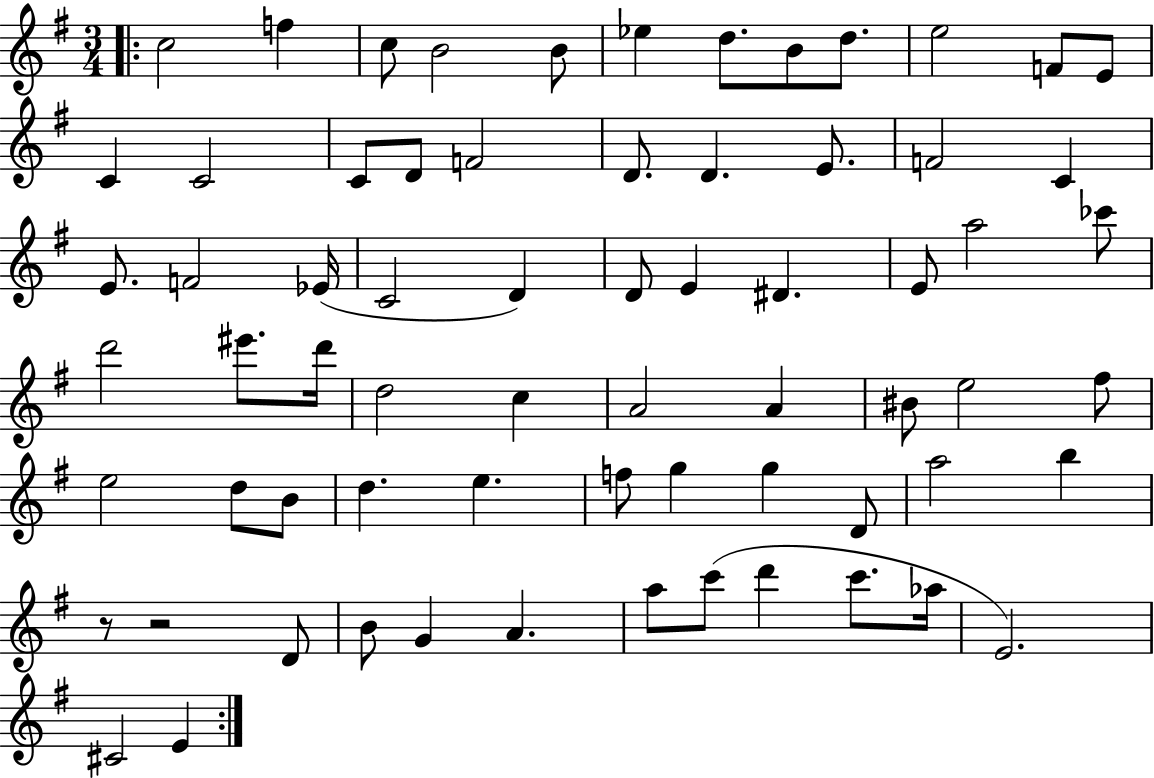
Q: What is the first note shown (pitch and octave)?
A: C5